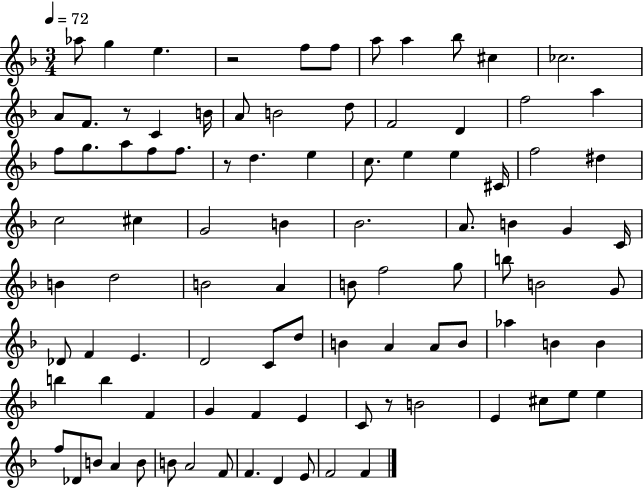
X:1
T:
M:3/4
L:1/8
Q:1/4=72
K:F
_a g2 e3 | z4 f f | a a2 b ^c2 | _c6 |
A F3/2 z C2 =B/2 | A =B4 d | F4 D2 | f4 a2 |
f g3/2 a f f3/2 | z d3 e2 | c3/2 e2 e2 ^C/2 | f4 ^d2 |
c4 ^c2 | G4 =B2 | B6 | A3/2 =B2 G2 C/2 |
=B2 d4 | =B4 A2 | =B f4 g | =b =B4 G |
_D F2 E3 | D4 C d | =B2 A2 A =B | _a2 =B2 =B2 |
=b2 =b2 F2 | G2 F2 E2 | C z =B4 | E2 ^c e e2 |
f _D =B A2 =B | =B A4 F | F3 D2 E | F4 F2 |]